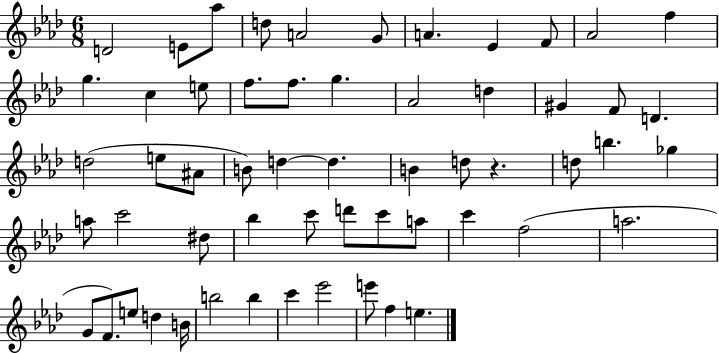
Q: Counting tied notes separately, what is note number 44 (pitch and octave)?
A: A5